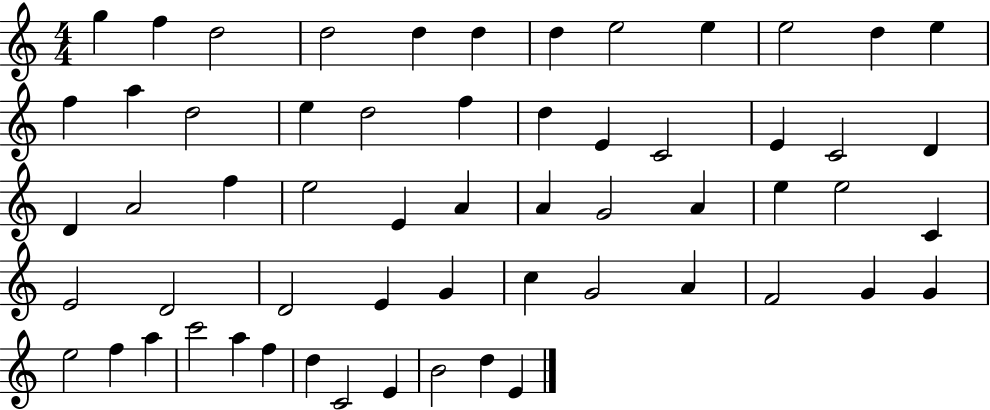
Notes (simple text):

G5/q F5/q D5/h D5/h D5/q D5/q D5/q E5/h E5/q E5/h D5/q E5/q F5/q A5/q D5/h E5/q D5/h F5/q D5/q E4/q C4/h E4/q C4/h D4/q D4/q A4/h F5/q E5/h E4/q A4/q A4/q G4/h A4/q E5/q E5/h C4/q E4/h D4/h D4/h E4/q G4/q C5/q G4/h A4/q F4/h G4/q G4/q E5/h F5/q A5/q C6/h A5/q F5/q D5/q C4/h E4/q B4/h D5/q E4/q